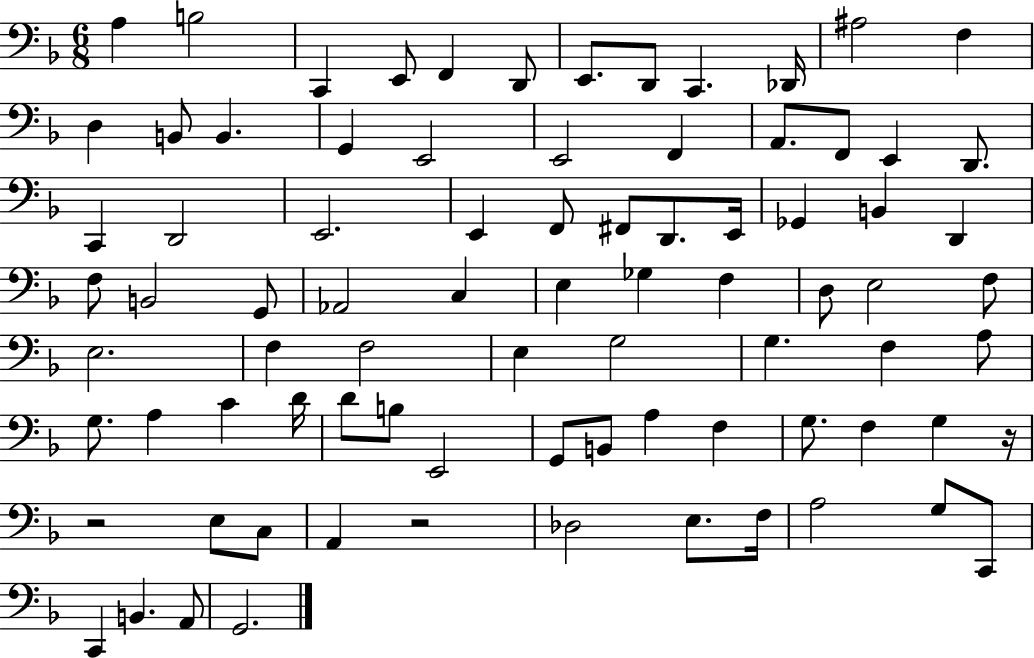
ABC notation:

X:1
T:
M:6/8
L:1/8
K:F clef=bass
A,2 =B,4 | C,,2 E,, F,,2 D,, | E,,3/2 D,, C,,3 _D,,/2 | ^A,4 F,2 |
D,2 =B,, =B,,3 | G,,2 E,,4 | E,,4 F,,2 | A,,3/2 F,, E,,2 D,,3/2 |
C,,2 D,,4 | E,,6 | E,,2 F,, ^F,, D,,3/2 E,,/2 | _G,,2 =B,,2 D,,2 |
F, =B,,4 G,, | _A,,4 C,2 | E,2 _G,2 F,2 | D, E,4 F, |
E,6 | F,2 F,4 | E,2 G,4 | G,3 F,2 A, |
G,3/2 A,2 C2 D/2 | D =B, E,,4 | G,, =B,, A,2 F,2 | G,3/2 F,2 G,2 z/2 |
z4 E, C, | A,,2 z4 | _D,4 E,3/2 F,/2 | A,4 G, C,, |
C,,2 =B,,3 A,, | G,,6 |]